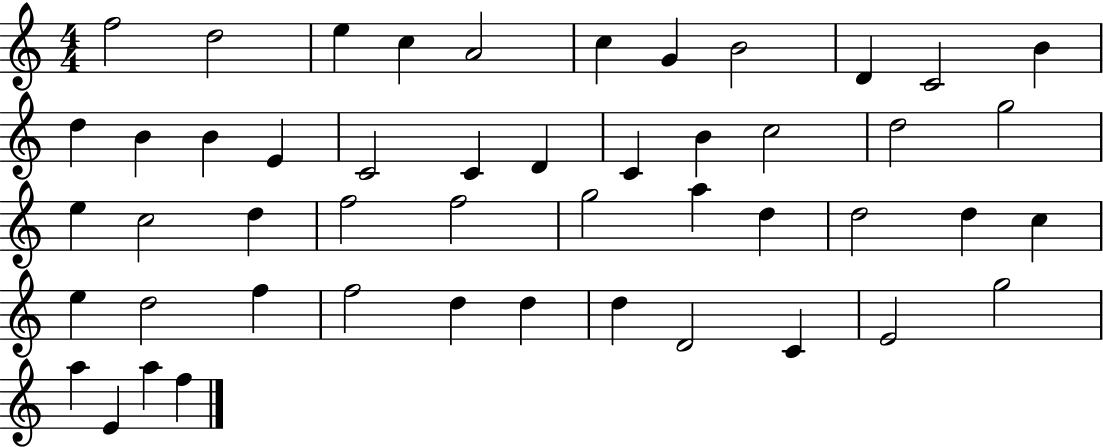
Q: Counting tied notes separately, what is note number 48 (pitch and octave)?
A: A5